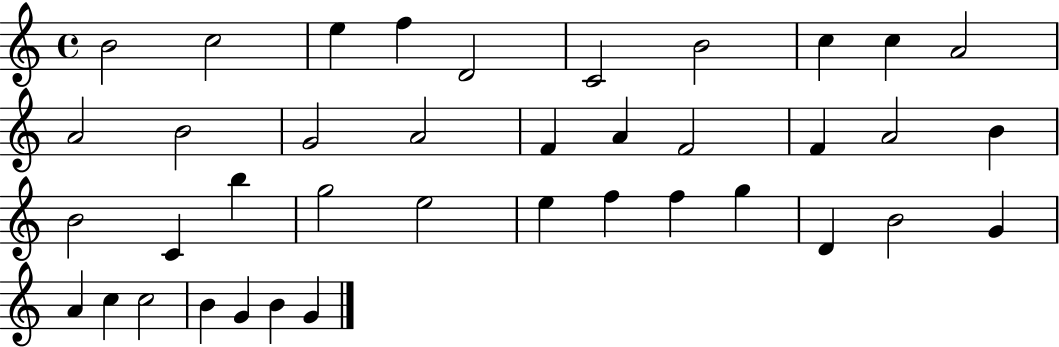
B4/h C5/h E5/q F5/q D4/h C4/h B4/h C5/q C5/q A4/h A4/h B4/h G4/h A4/h F4/q A4/q F4/h F4/q A4/h B4/q B4/h C4/q B5/q G5/h E5/h E5/q F5/q F5/q G5/q D4/q B4/h G4/q A4/q C5/q C5/h B4/q G4/q B4/q G4/q